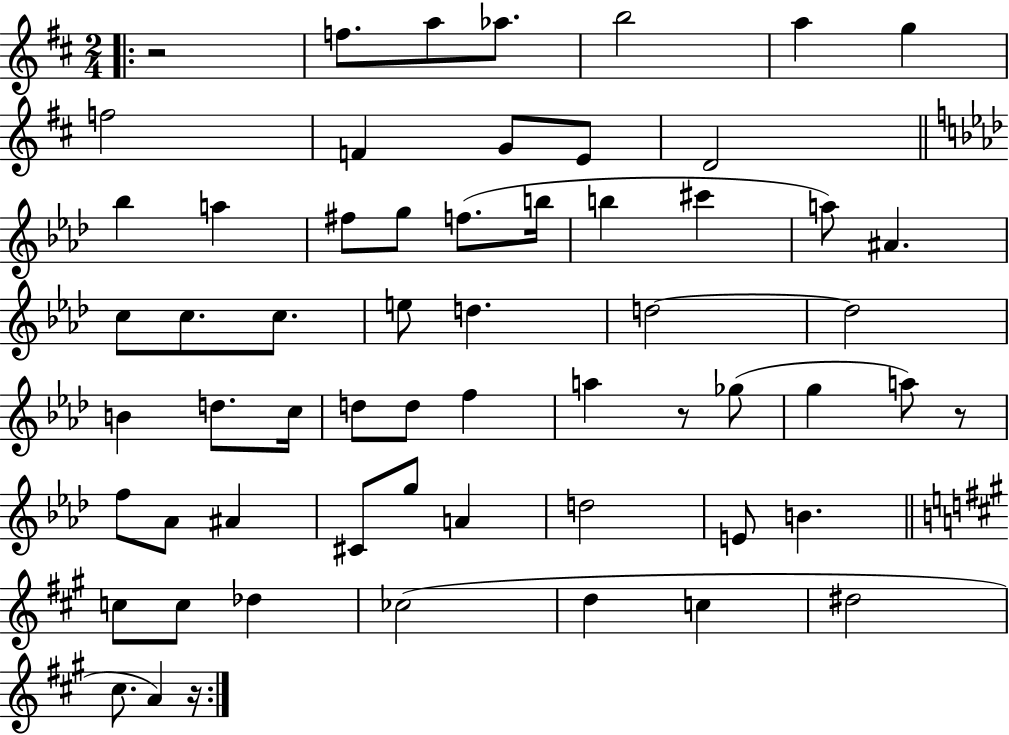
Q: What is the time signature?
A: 2/4